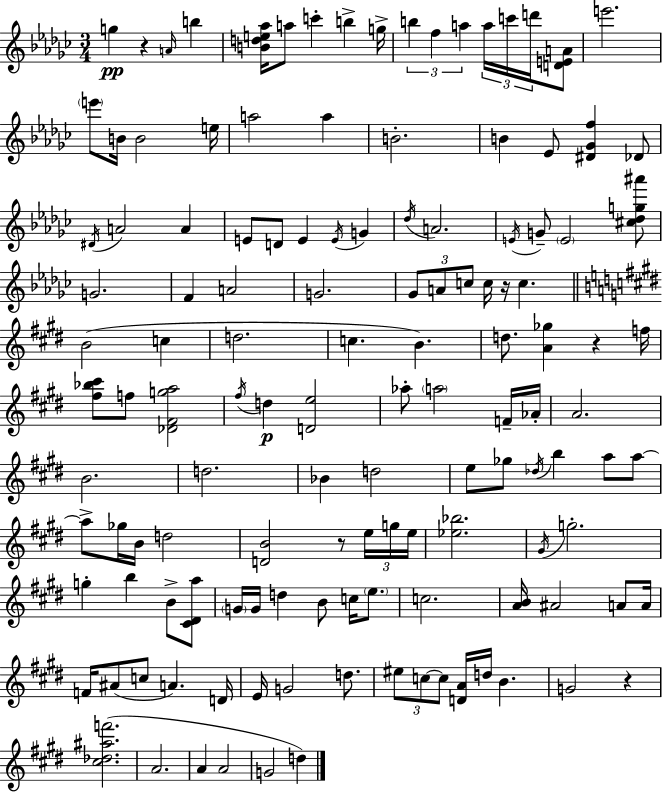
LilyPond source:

{
  \clef treble
  \numericTimeSignature
  \time 3/4
  \key ees \minor
  g''4\pp r4 \grace { a'16 } b''4 | <b' d'' e'' aes''>16 a''8 c'''4-. b''4-> g''16-> | \tuplet 3/2 { b''4 f''4 a''4 } \tuplet 3/2 { a''16 c'''16 d'''16 } <d' e' a'>8 | e'''2. | \break \parenthesize e'''8 b'16 b'2 e''16 | a''2 a''4 | b'2.-. | b'4 ees'8 <dis' ges' f''>4 des'8 | \break \acciaccatura { dis'16 } a'2 a'4 | e'8 d'8 e'4 \acciaccatura { e'16 } g'4 | \acciaccatura { des''16 } a'2. | \acciaccatura { e'16 } g'8-- \parenthesize e'2 <cis'' des'' g'' ais'''>8 | \break g'2. | f'4 a'2 | g'2. | \tuplet 3/2 { ges'8 a'8 c''8 } c''16 r16 c''4. | \break \bar "||" \break \key e \major b'2( c''4 | d''2. | c''4. b'4.) | d''8. <a' ges''>4 r4 f''16 | \break <fis'' bes'' cis'''>8 f''8 <des' fis' g'' a''>2 | \acciaccatura { fis''16 } d''4\p <d' e''>2 | aes''8-. \parenthesize a''2 f'16-- aes'16-. | a'2. | \break b'2. | d''2. | bes'4 d''2 | e''8 ges''8 \acciaccatura { des''16 } b''4 a''8 a''8~ | \break a''8-> ges''16 b'16 d''2 | <d' b'>2 r8 \tuplet 3/2 { e''16 g''16 e''16 } | <ees'' bes''>2. | \acciaccatura { gis'16 } g''2.-. | \break g''4-. b''4 b'8-> <cis' dis' a''>8 | \parenthesize g'16 g'16 d''4 b'8 c''16 \parenthesize e''8. | c''2. | <a' b'>16 ais'2 a'8 a'16 | \break f'16 ais'8( c''8 a'4.) d'16 | e'16 g'2 d''8. | \tuplet 3/2 { eis''8 c''8~ c''8 } <d' a'>16 d''16 b'4. | g'2 r4 | \break <cis'' des'' ais'' f'''>2.( | a'2. | a'4 a'2 | g'2 d''4) | \break \bar "|."
}